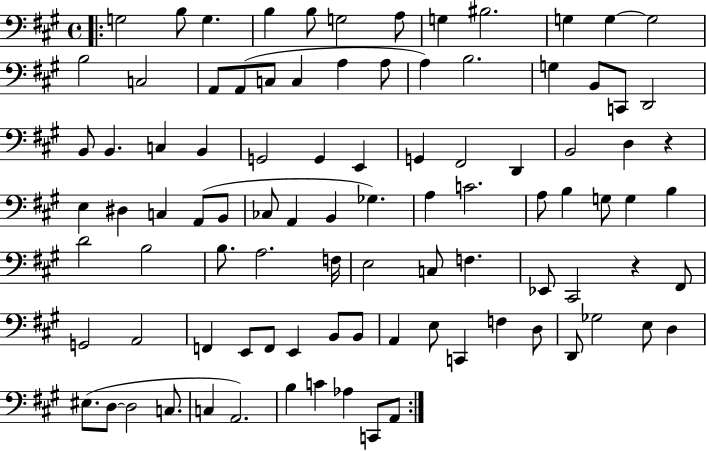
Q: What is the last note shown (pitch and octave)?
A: A2